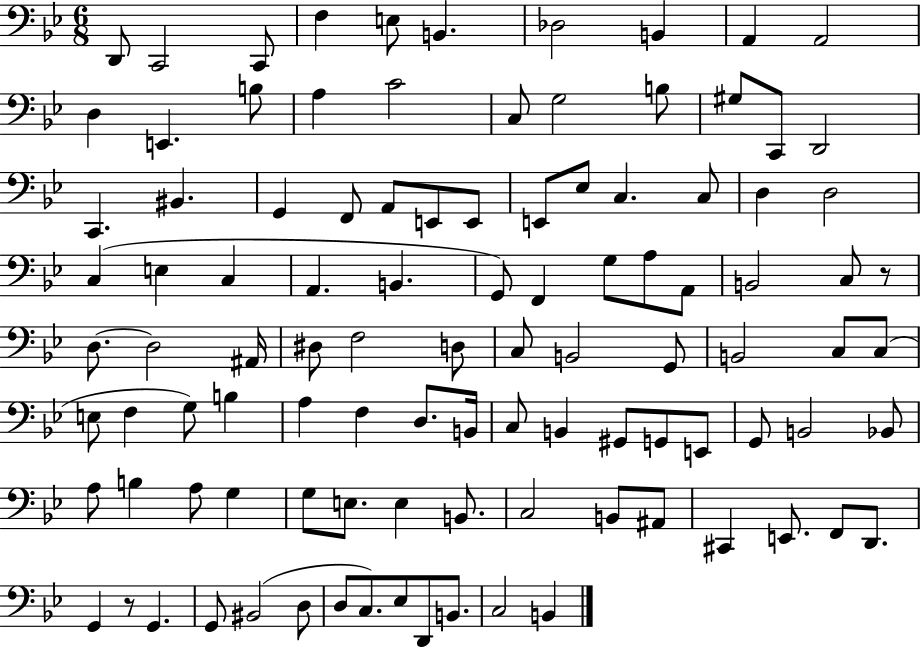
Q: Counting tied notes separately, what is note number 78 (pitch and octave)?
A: G3